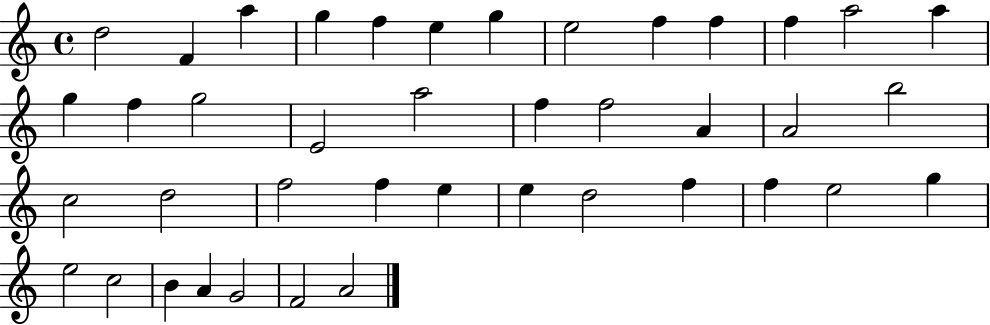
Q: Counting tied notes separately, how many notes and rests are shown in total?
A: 41